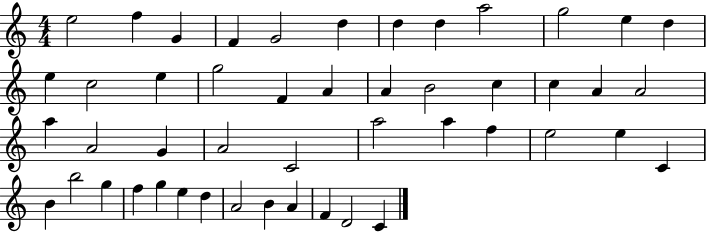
{
  \clef treble
  \numericTimeSignature
  \time 4/4
  \key c \major
  e''2 f''4 g'4 | f'4 g'2 d''4 | d''4 d''4 a''2 | g''2 e''4 d''4 | \break e''4 c''2 e''4 | g''2 f'4 a'4 | a'4 b'2 c''4 | c''4 a'4 a'2 | \break a''4 a'2 g'4 | a'2 c'2 | a''2 a''4 f''4 | e''2 e''4 c'4 | \break b'4 b''2 g''4 | f''4 g''4 e''4 d''4 | a'2 b'4 a'4 | f'4 d'2 c'4 | \break \bar "|."
}